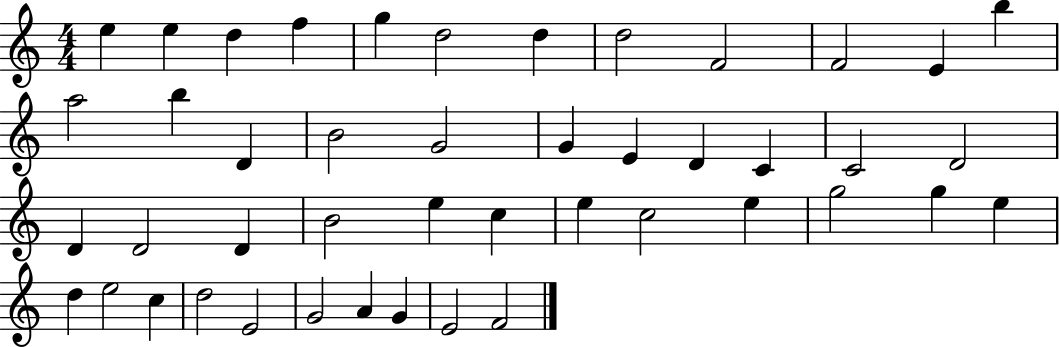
X:1
T:
M:4/4
L:1/8
K:C
e2 e2 d2 f2 | g2 d4 d2 | d4 F4 | F4 E2 b2 |
a4 b2 D2 | B4 G4 | G2 E2 D2 C2 | C4 D4 |
D2 D4 D2 | B4 e2 c2 | e2 c4 e2 | g4 g2 e2 |
d2 e4 c2 | d4 E4 | G4 A2 G2 | E4 F4 |]